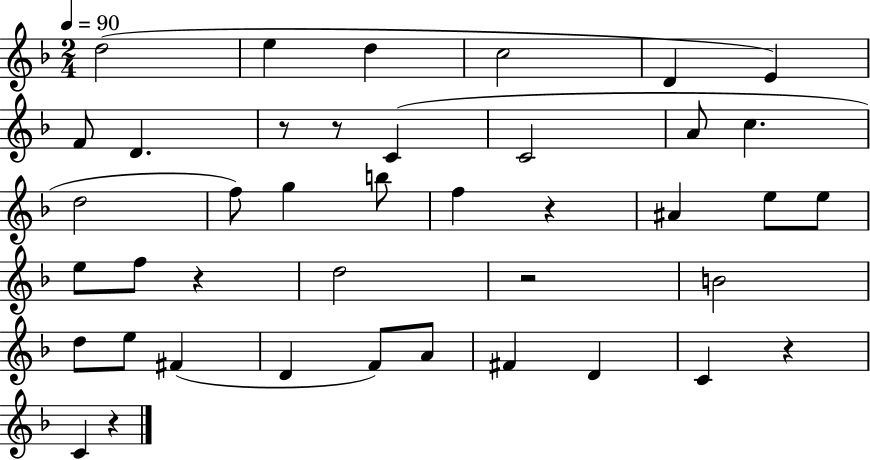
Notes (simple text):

D5/h E5/q D5/q C5/h D4/q E4/q F4/e D4/q. R/e R/e C4/q C4/h A4/e C5/q. D5/h F5/e G5/q B5/e F5/q R/q A#4/q E5/e E5/e E5/e F5/e R/q D5/h R/h B4/h D5/e E5/e F#4/q D4/q F4/e A4/e F#4/q D4/q C4/q R/q C4/q R/q